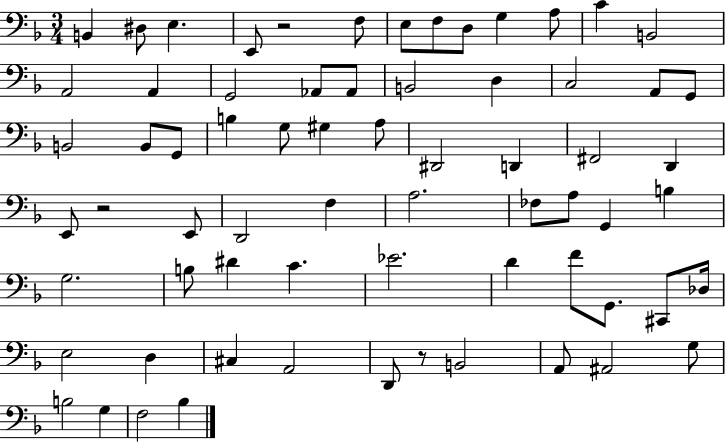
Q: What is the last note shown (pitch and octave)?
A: Bb3